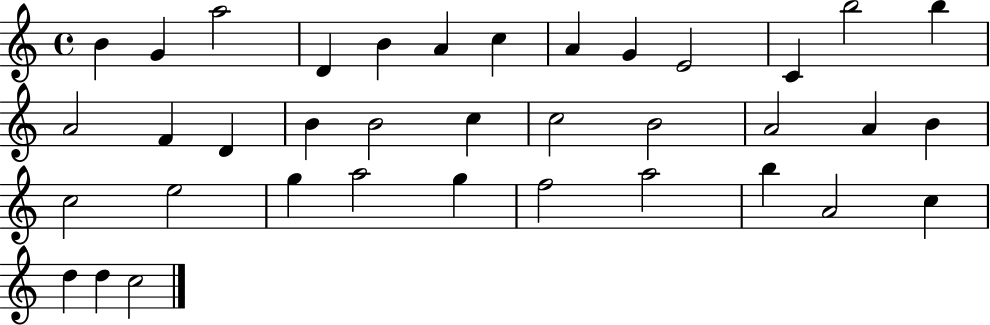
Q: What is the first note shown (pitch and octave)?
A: B4